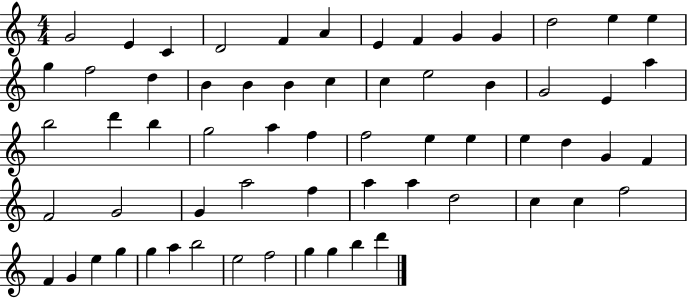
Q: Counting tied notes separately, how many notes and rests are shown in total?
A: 63